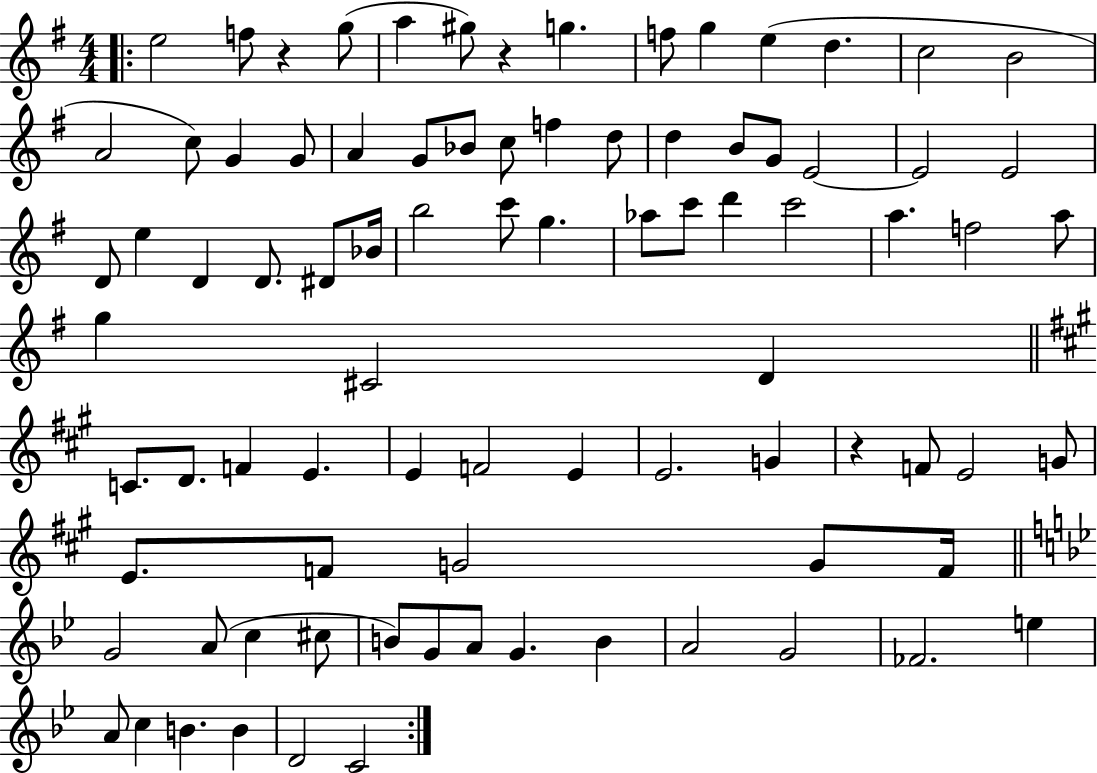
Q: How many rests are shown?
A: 3